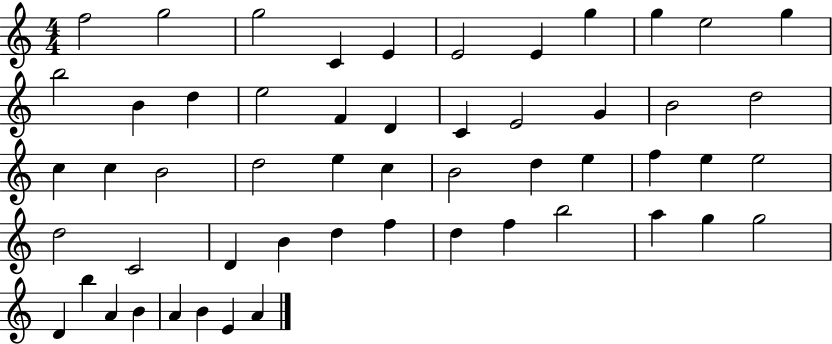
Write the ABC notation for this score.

X:1
T:
M:4/4
L:1/8
K:C
f4 g4 | g4 C2 E2 | E4 E2 g2 | g2 e4 g2 |
b4 B2 d2 | e4 F2 D2 | C2 E4 G2 | B4 d4 |
c2 c2 B4 | d4 e2 c2 | B4 d2 e2 | f2 e2 e4 |
d4 C4 | D2 B2 d2 f2 | d2 f2 b4 | a2 g2 g4 |
D2 b2 A2 B2 | A2 B2 E2 A2 |]